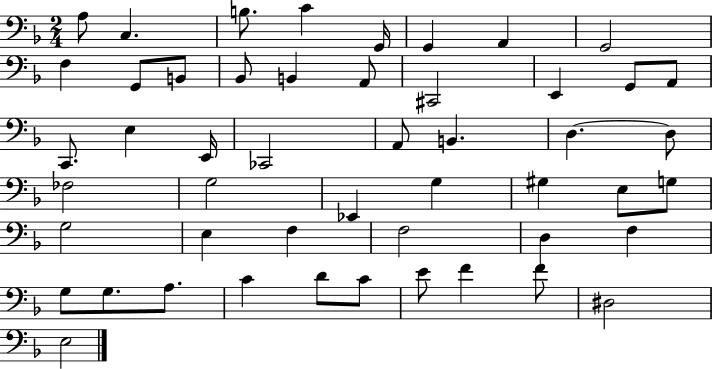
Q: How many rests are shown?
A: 0